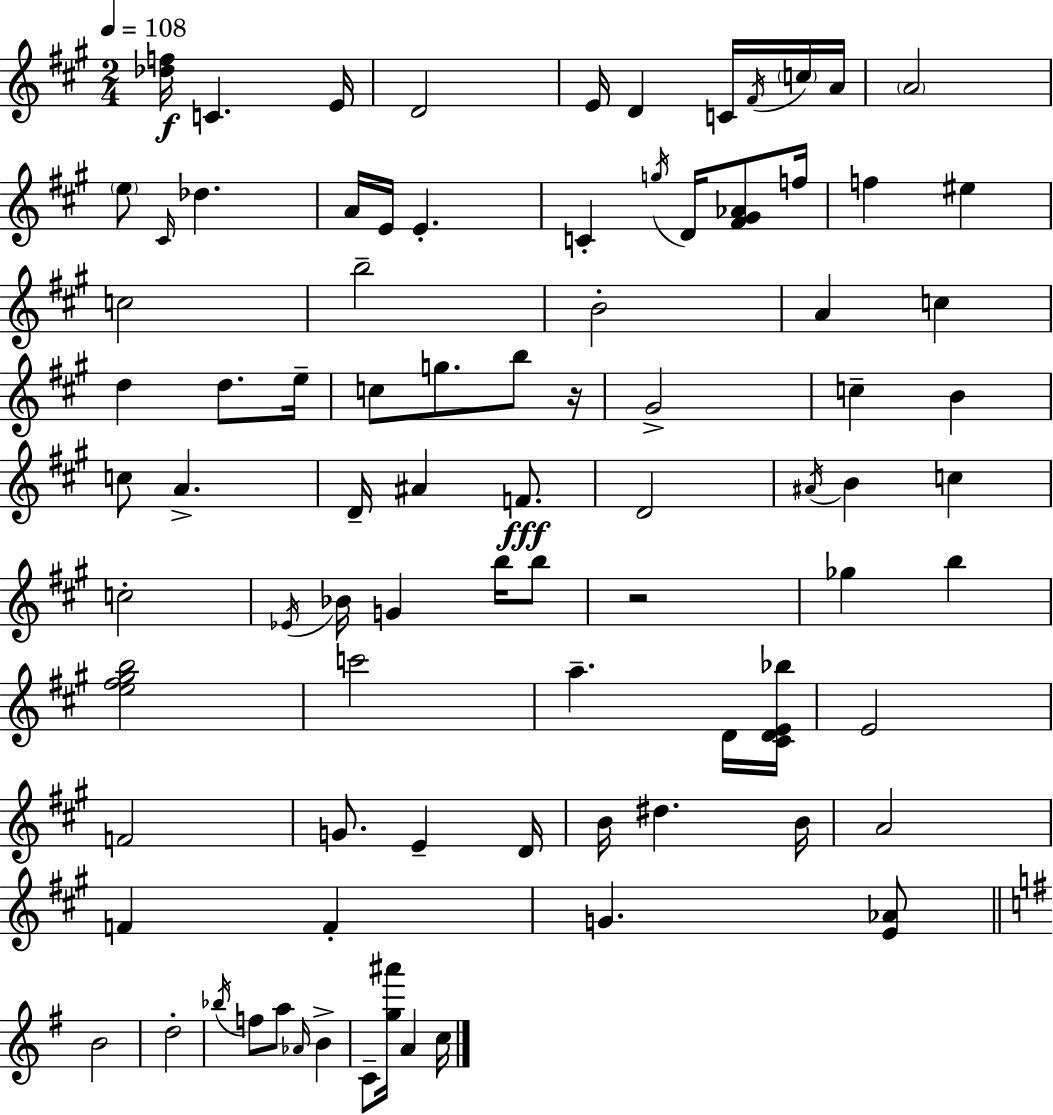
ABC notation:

X:1
T:
M:2/4
L:1/8
Q:1/4=108
K:A
!f![_d=f]/2 =C3 E/2 | D4 | E/2 D2 =C/2 {/F/2} =c/2 A/2 | A4 |
e {C/2} _d3 | A/2 E/2 .E3 | .=C2 {/=g/2} D/2 [F^G_A] =f/2 | =f2 ^e2 |
=c4 | !tenuto!b4 | .B4 | A2 =c2 |
d2 d3/2 !tenuto!e/2 | =c =g3/2 b z/2 | !accent!G4 | !tenuto!=c2 B2 |
=c !accent!A3 | !tenuto!D/2 ^A2 !fff!=F3/2 | D4 | {/^A/2} B2 =c2 |
.=c4 | {/_E/2} _B/2 =G2 =b/2 =b | z4 | _g2 b2 |
[efgb]4 | =c'4 | !tenuto!a3 D/2 [CDE_b]/2 | E4 |
=F4 | =G3/2 !tenuto!E2 D/2 | B/2 ^d3 B/2 | A4 |
=F2 .=F2 | =G3 [E_A] ||
K:Em
B4 | .d4 | {/_b/2} =f a {_A/2} !accent!=B2 | !tenuto!C [g^a']/2 =A2 c/2 |]